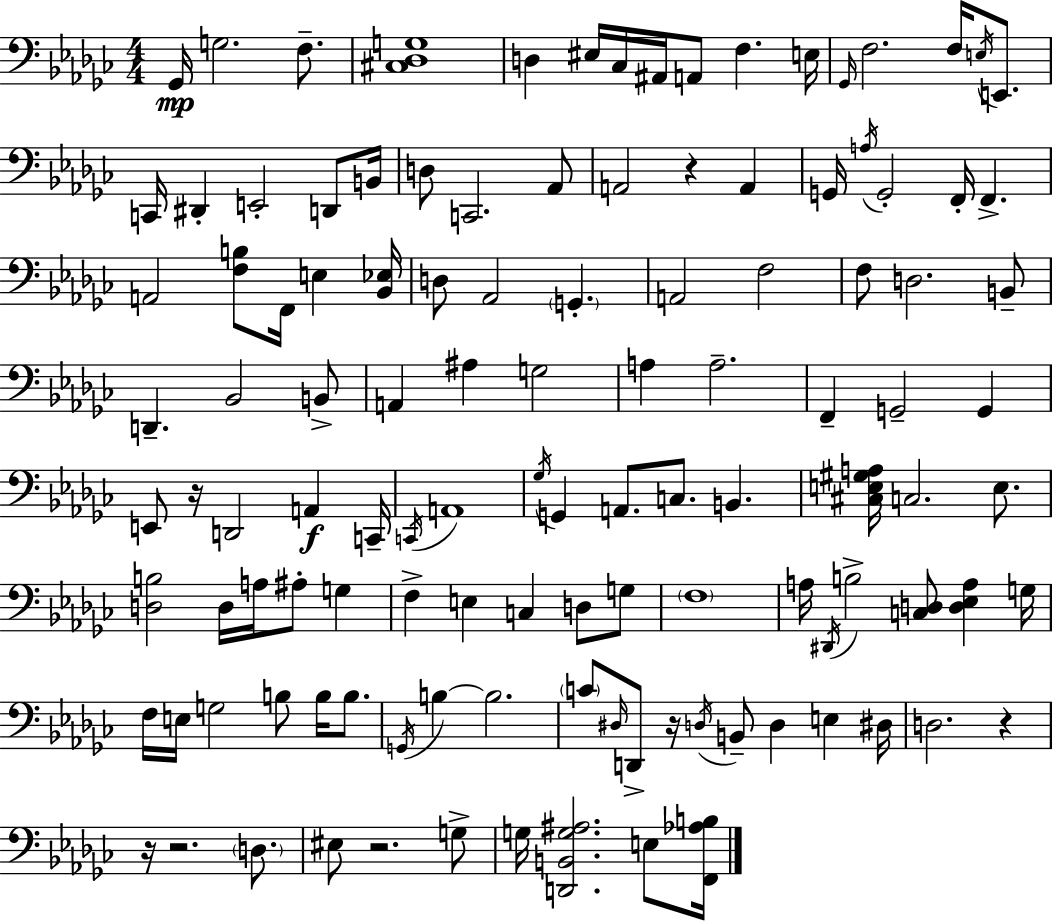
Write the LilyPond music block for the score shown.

{
  \clef bass
  \numericTimeSignature
  \time 4/4
  \key ees \minor
  ges,16\mp g2. f8.-- | <cis des g>1 | d4 eis16 ces16 ais,16 a,8 f4. e16 | \grace { ges,16 } f2. f16 \acciaccatura { e16 } e,8. | \break c,16 dis,4-. e,2-. d,8 b,16 | d8 c,2. aes,8 | a,2 r4 a,4 | g,16 \acciaccatura { a16 } g,2-. f,16-. f,4.-> | \break a,2 <f b>8 f,16 e4 <bes, ees>16 | d8 aes,2 \parenthesize g,4.-. | a,2 f2 | f8 d2. b,8-- | \break d,4.-- bes,2 b,8-> | a,4 ais4 g2 | a4 a2.-- | f,4-- g,2-- g,4 | \break e,8 r16 d,2 a,4\f c,16-- | \acciaccatura { c,16 } a,1 | \acciaccatura { ges16 } g,4 a,8. c8. b,4. | <cis e gis a>16 c2. e8. | \break <d b>2 d16 a16 ais8-. g4 | f4-> e4 c4 d8 g8 | \parenthesize f1 | a16 \acciaccatura { dis,16 } b2-> <c d>8 <d ees a>4 g16 | \break f16 e16 g2 b8 b16 b8. | \acciaccatura { g,16 } b4~ b2. | \parenthesize c'8 \grace { dis16 } d,8-> r16 \acciaccatura { d16 } b,8-- d4 e4 dis16 | d2. r4 | \break r16 r2. \parenthesize d8. | eis8 r2. g8-> | g16 <d, b, g ais>2. e8 <f, aes b>16 | \bar "|."
}